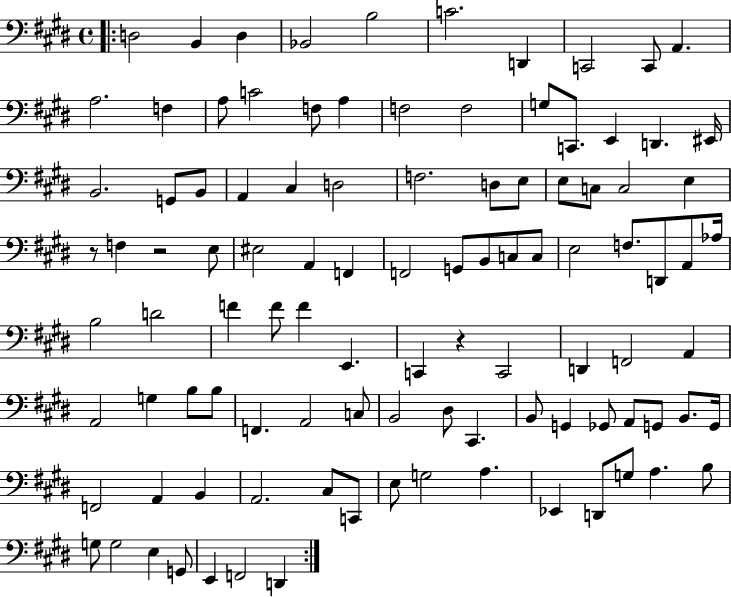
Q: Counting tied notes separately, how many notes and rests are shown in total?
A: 103